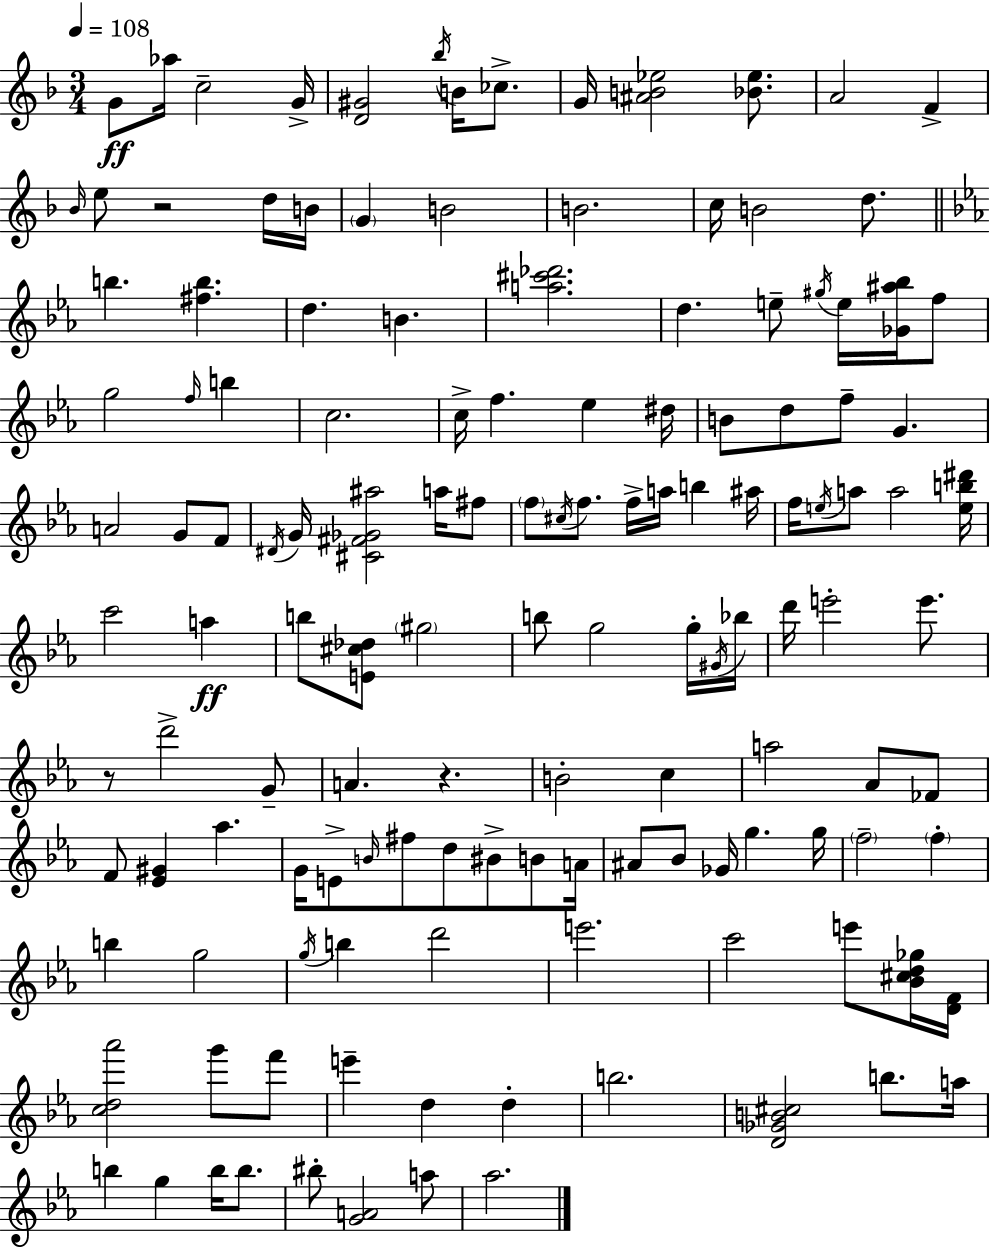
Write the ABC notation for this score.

X:1
T:
M:3/4
L:1/8
Q:1/4=108
K:Dm
!ff!G _a/2 !tenuto!c4 !accent!G/2 | [D^G]4 {/b/2} =B/2 !accent!_c3/2 | G/2 [^A=B_e]4 [_B_e]3/2 | A4 !accent!F2 |
{B/2} e z4 d/2 =B/2 | G2 =B4 | =B6 | c/2 =B4 d3/2 ||
K:Cm
=b3 [^f=b]3 | d3 =B3 | [=a^c'_d']6 | d3 !tenuto!=e {/^g/2} =e/2 [_G^ab]/2 f |
g4 {f/2} =b2 | c6 | !accent!c/2 f3 e2 ^d/2 | =B d !tenuto!f G3 |
=A4 G F | {/^D/2} G/2 [^C^F_G^a]4 =a/2 ^f | f {/^c/2} f3/2 !accent!f/2 =a/2 =b2 ^a/2 | f/2 {/=e/2} =a =a4 [=e=b^d']/2 |
c'4 !ff!=a2 | =b [=E^c_d] ^g4 | =b g4 .g/2 {/^G/2} _b/2 | d'/2 .=e'4 =e'3/2 |
z !accent!d'4 !tenuto!G | =A3 z3 | .=B4 c2 | =a4 _A _F |
F [E^G]2 a3 | G/2 !accent!=E {=B/2} ^f d !accent!^B =B =A/2 | ^A B _G/2 =g3 =g/2 | !tenuto!f4 .f2 |
=b2 g4 | {/g/2} =b2 d'4 | =e'6 | c'4 =e' [B^cd_g]/2 [DF]/2 |
[cda']4 g' f' | !tenuto!=e'2 d2 .d2 | =b6 | [D_G=B^c]4 =b3/2 =a/2 |
=b2 g2 =b/2 =b3/2 | .^b [G=A]4 =a | a6 |]